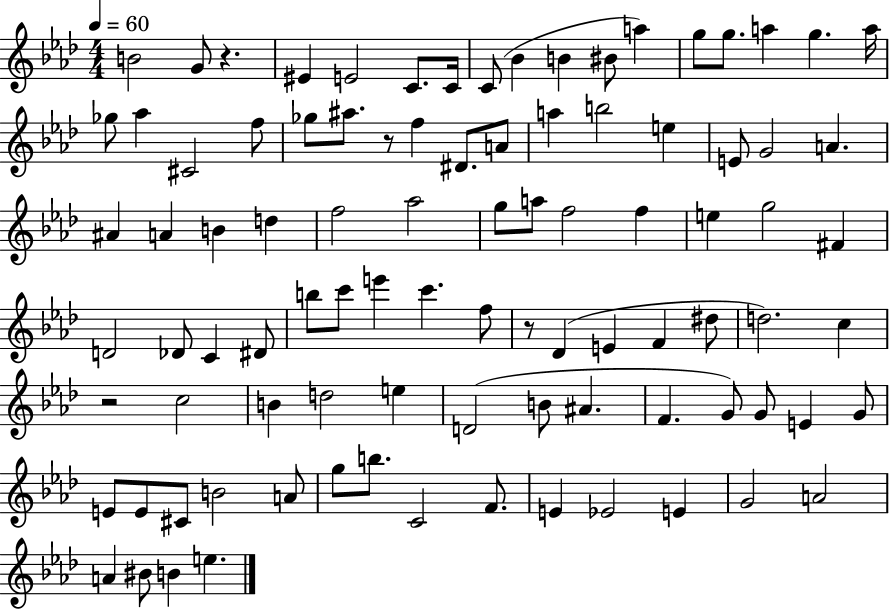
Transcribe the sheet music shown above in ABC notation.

X:1
T:
M:4/4
L:1/8
Q:1/4=60
K:Ab
=B4 G z3 | ^E2 =E4 C3/2 C/2 | (C B2 =B2 ^B =a2) | g g3/2 =a2 g3 =a/2 |
_g a2 ^C4 f | _g ^a3/2 z f2 ^D3/2 =A | =a2 =b4 =e2 | =E G4 =A3 |
^A2 =A2 =B2 =d2 | f4 a4 | g =a f4 f2 | =e2 g4 ^F2 |
=D4 _D C2 ^D | =b c' =e'2 c'3 f | z (D2 =E2 F2 ^d | =d6) c2 |
z4 c4 | =B2 =d4 =e2 | (=D4 =B ^A3 | F3 G) G =E2 G |
=E =E ^C =B4 =A | g =b3/2 C4 F3/2 | =E2 _E4 =E2 | G4 =A4 |
=A2 ^B =B2 =e3 |]